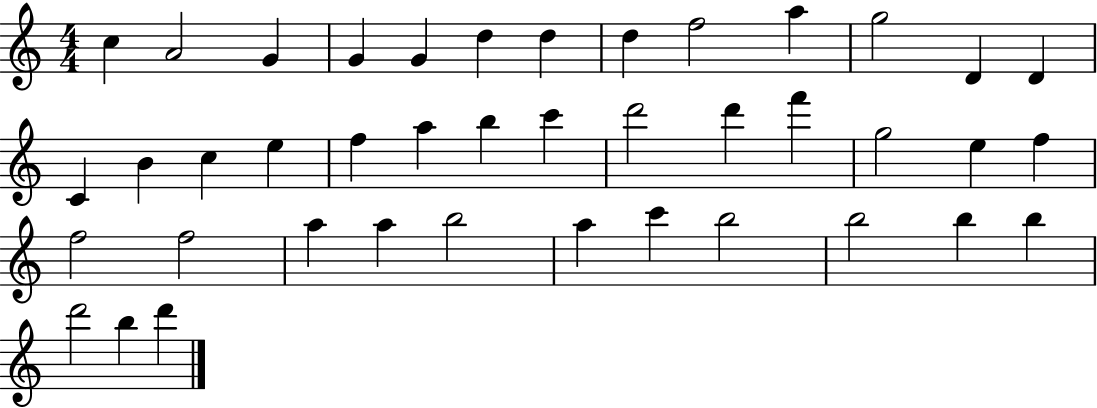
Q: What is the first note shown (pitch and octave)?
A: C5